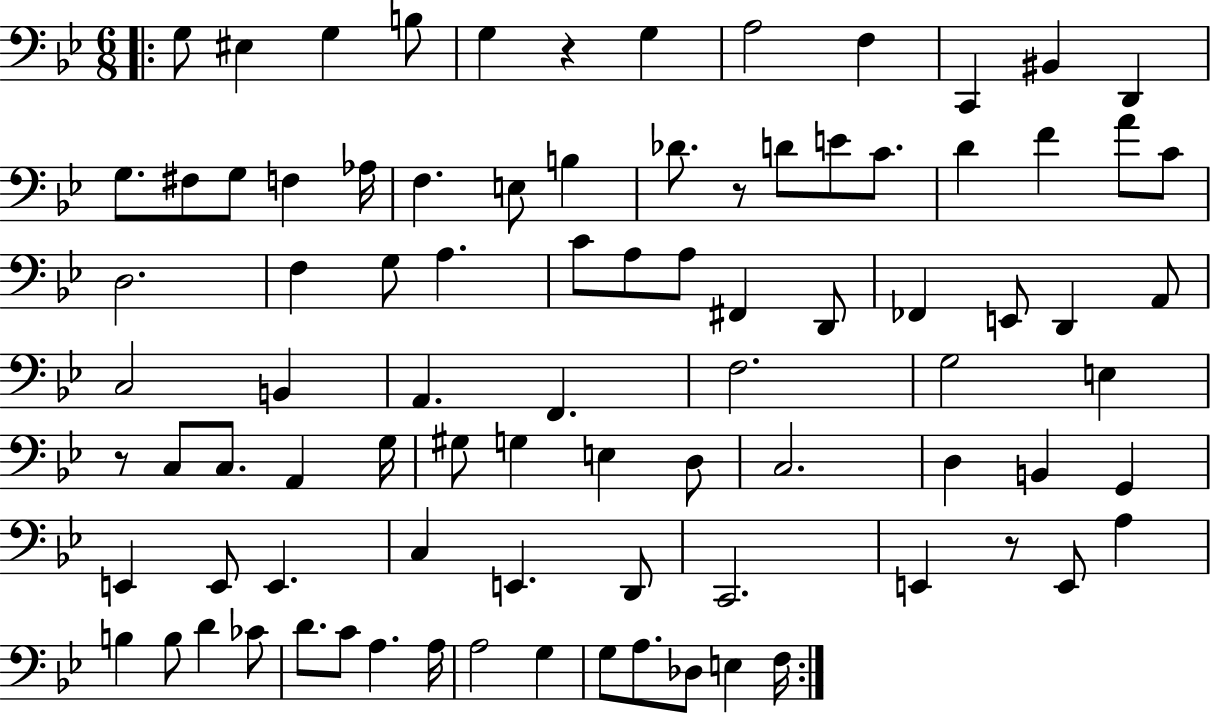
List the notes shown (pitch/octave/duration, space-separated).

G3/e E#3/q G3/q B3/e G3/q R/q G3/q A3/h F3/q C2/q B#2/q D2/q G3/e. F#3/e G3/e F3/q Ab3/s F3/q. E3/e B3/q Db4/e. R/e D4/e E4/e C4/e. D4/q F4/q A4/e C4/e D3/h. F3/q G3/e A3/q. C4/e A3/e A3/e F#2/q D2/e Fb2/q E2/e D2/q A2/e C3/h B2/q A2/q. F2/q. F3/h. G3/h E3/q R/e C3/e C3/e. A2/q G3/s G#3/e G3/q E3/q D3/e C3/h. D3/q B2/q G2/q E2/q E2/e E2/q. C3/q E2/q. D2/e C2/h. E2/q R/e E2/e A3/q B3/q B3/e D4/q Cb4/e D4/e. C4/e A3/q. A3/s A3/h G3/q G3/e A3/e. Db3/e E3/q F3/s